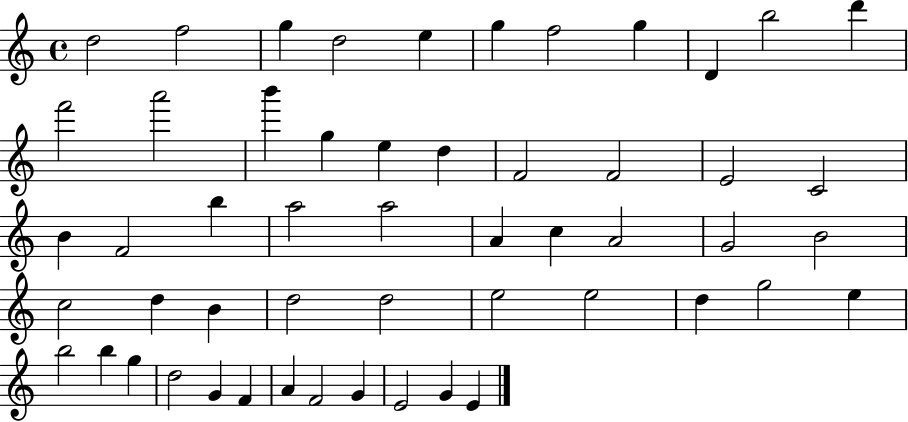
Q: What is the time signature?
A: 4/4